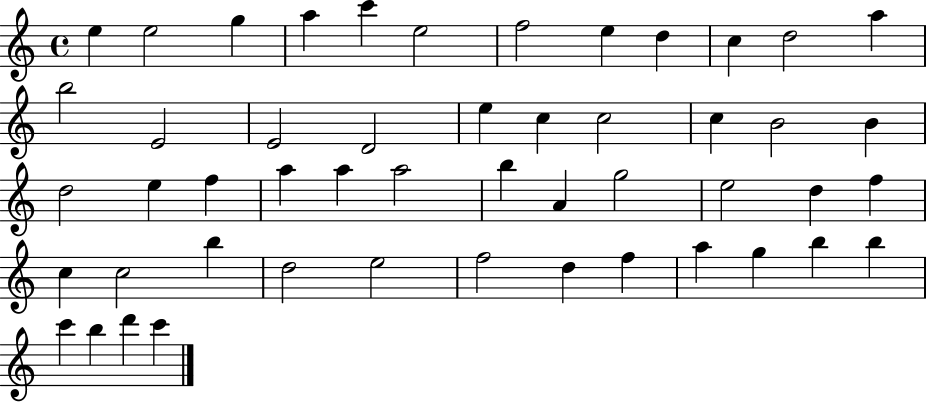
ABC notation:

X:1
T:
M:C
L:1/8
K:C
e2 e4 g2 | a2 c'2 e4 | f4 e2 d2 | c2 d4 a2 |
b4 E4 | E4 D4 | e2 c2 c4 | c2 B4 B2 |
d4 e2 f2 | a2 a2 a4 | b2 A2 g4 | e4 d2 f2 |
c2 c4 b2 | d4 e4 | f4 d2 f2 | a2 g2 b2 b2 |
c'2 b2 d'2 c'2 |]